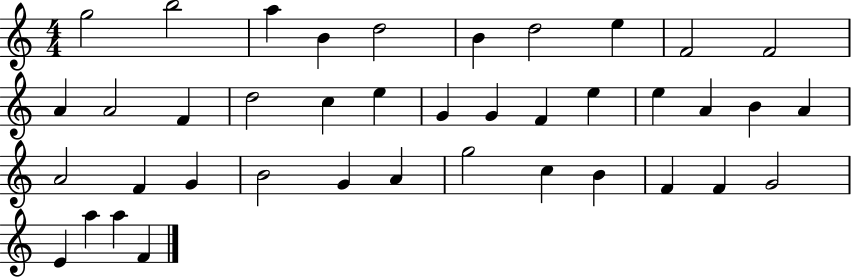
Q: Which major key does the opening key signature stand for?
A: C major